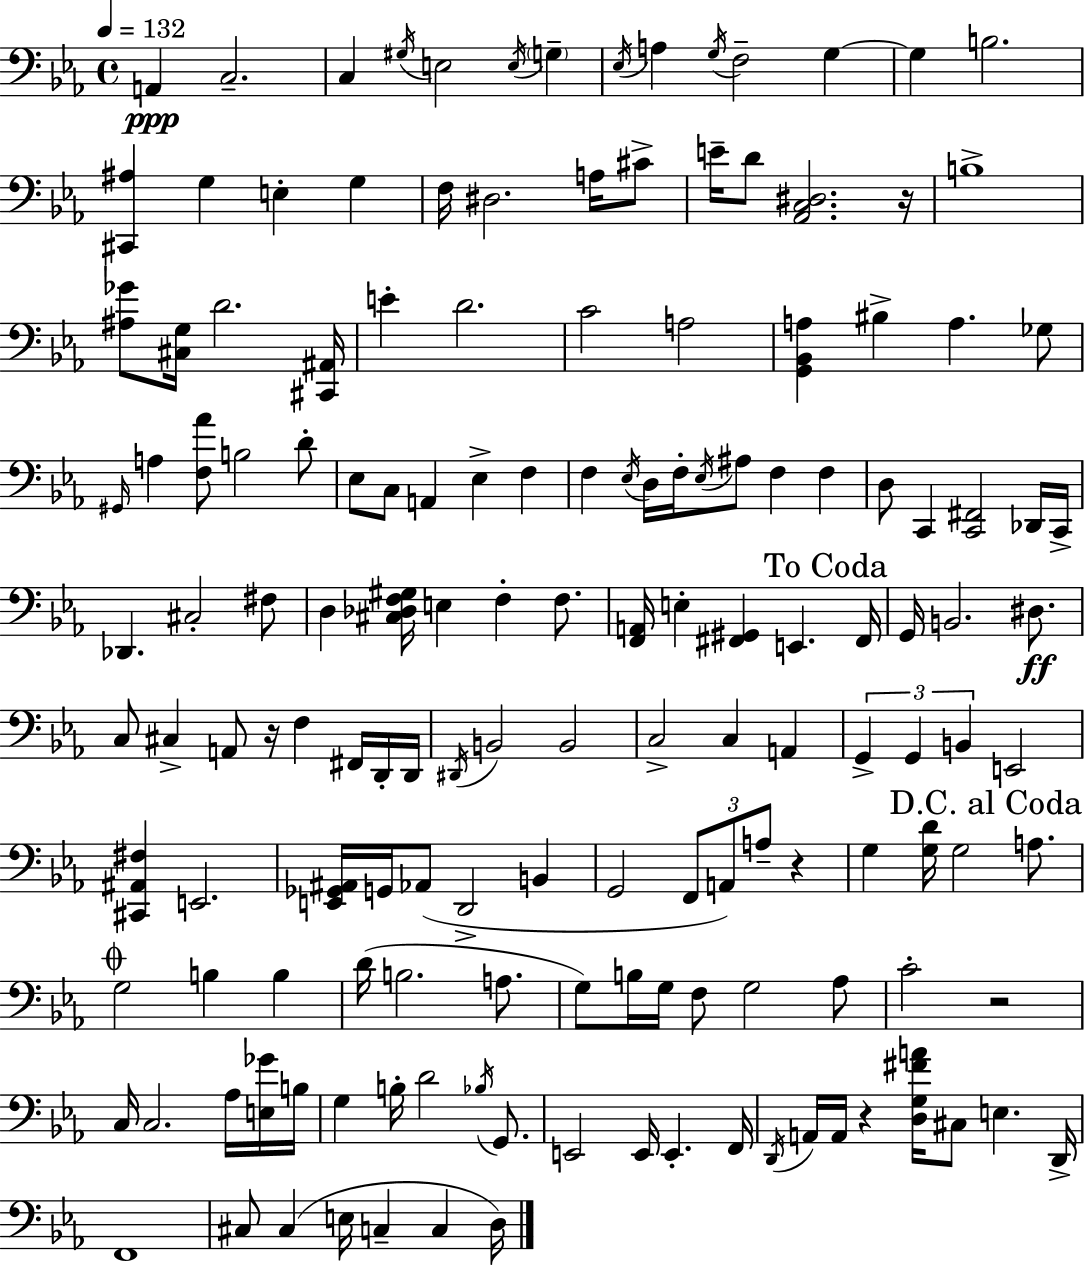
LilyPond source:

{
  \clef bass
  \time 4/4
  \defaultTimeSignature
  \key c \minor
  \tempo 4 = 132
  a,4\ppp c2.-- | c4 \acciaccatura { gis16 } e2 \acciaccatura { e16 } \parenthesize g4-- | \acciaccatura { ees16 } a4 \acciaccatura { g16 } f2-- g4~ | g4 b2. | \break <cis, ais>4 g4 e4-. g4 | f16 dis2. a16 cis'8-> | e'16-- d'8 <aes, c dis>2. r16 | b1-> | \break <ais ges'>8 <cis g>16 d'2. <cis, ais,>16 | e'4-. d'2. | c'2 a2 | <g, bes, a>4 bis4-> a4. ges8 | \break \grace { gis,16 } a4 <f aes'>8 b2 d'8-. | ees8 c8 a,4 ees4-> f4 | f4 \acciaccatura { ees16 } d16 f16-. \acciaccatura { ees16 } ais8 f4 f4 | d8 c,4 <c, fis,>2 des,16 c,16-> | \break des,4. cis2-. fis8 | d4 <cis des f gis>16 e4 f4-. f8. | <f, a,>16 e4-. <fis, gis,>4 e,4. fis,16 | \once \override Score.RehearsalMark.break-visibility = #begin-of-line-invisible \once \override Score.RehearsalMark.self-alignment-X = #RIGHT \mark "To Coda" g,16 b,2. dis8.\ff | \break c8 cis4-> a,8 r16 f4 fis,16 d,16-. d,16 | \acciaccatura { dis,16 } b,2 b,2 | c2-> c4 a,4 | \tuplet 3/2 { g,4-> g,4 b,4 } e,2 | \break <cis, ais, fis>4 e,2. | <e, ges, ais,>16 g,16 aes,8( d,2-> b,4 | g,2 \tuplet 3/2 { f,8 a,8) a8-- } r4 | g4 <g d'>16 g2 a8. | \break \once \override Score.RehearsalMark.break-visibility = #begin-of-line-invisible \once \override Score.RehearsalMark.self-alignment-X = #RIGHT \mark "D.C. al Coda" <>^\markup { \musicglyph "scripts.coda" } g2 b4 b4 | d'16( b2. a8. | g8) b16 g16 f8 g2 aes8 | c'2-. r2 | \break c16 c2. aes16 <e ges'>16 b16 | g4 b16-. d'2 \acciaccatura { bes16 } g,8. | e,2 e,16 e,4.-. f,16 | \acciaccatura { d,16 } a,16 a,16 r4 <d g fis' a'>16 cis8 e4. d,16-> | \break f,1 | cis8 cis4( e16 c4-- c4 d16) | \bar "|."
}